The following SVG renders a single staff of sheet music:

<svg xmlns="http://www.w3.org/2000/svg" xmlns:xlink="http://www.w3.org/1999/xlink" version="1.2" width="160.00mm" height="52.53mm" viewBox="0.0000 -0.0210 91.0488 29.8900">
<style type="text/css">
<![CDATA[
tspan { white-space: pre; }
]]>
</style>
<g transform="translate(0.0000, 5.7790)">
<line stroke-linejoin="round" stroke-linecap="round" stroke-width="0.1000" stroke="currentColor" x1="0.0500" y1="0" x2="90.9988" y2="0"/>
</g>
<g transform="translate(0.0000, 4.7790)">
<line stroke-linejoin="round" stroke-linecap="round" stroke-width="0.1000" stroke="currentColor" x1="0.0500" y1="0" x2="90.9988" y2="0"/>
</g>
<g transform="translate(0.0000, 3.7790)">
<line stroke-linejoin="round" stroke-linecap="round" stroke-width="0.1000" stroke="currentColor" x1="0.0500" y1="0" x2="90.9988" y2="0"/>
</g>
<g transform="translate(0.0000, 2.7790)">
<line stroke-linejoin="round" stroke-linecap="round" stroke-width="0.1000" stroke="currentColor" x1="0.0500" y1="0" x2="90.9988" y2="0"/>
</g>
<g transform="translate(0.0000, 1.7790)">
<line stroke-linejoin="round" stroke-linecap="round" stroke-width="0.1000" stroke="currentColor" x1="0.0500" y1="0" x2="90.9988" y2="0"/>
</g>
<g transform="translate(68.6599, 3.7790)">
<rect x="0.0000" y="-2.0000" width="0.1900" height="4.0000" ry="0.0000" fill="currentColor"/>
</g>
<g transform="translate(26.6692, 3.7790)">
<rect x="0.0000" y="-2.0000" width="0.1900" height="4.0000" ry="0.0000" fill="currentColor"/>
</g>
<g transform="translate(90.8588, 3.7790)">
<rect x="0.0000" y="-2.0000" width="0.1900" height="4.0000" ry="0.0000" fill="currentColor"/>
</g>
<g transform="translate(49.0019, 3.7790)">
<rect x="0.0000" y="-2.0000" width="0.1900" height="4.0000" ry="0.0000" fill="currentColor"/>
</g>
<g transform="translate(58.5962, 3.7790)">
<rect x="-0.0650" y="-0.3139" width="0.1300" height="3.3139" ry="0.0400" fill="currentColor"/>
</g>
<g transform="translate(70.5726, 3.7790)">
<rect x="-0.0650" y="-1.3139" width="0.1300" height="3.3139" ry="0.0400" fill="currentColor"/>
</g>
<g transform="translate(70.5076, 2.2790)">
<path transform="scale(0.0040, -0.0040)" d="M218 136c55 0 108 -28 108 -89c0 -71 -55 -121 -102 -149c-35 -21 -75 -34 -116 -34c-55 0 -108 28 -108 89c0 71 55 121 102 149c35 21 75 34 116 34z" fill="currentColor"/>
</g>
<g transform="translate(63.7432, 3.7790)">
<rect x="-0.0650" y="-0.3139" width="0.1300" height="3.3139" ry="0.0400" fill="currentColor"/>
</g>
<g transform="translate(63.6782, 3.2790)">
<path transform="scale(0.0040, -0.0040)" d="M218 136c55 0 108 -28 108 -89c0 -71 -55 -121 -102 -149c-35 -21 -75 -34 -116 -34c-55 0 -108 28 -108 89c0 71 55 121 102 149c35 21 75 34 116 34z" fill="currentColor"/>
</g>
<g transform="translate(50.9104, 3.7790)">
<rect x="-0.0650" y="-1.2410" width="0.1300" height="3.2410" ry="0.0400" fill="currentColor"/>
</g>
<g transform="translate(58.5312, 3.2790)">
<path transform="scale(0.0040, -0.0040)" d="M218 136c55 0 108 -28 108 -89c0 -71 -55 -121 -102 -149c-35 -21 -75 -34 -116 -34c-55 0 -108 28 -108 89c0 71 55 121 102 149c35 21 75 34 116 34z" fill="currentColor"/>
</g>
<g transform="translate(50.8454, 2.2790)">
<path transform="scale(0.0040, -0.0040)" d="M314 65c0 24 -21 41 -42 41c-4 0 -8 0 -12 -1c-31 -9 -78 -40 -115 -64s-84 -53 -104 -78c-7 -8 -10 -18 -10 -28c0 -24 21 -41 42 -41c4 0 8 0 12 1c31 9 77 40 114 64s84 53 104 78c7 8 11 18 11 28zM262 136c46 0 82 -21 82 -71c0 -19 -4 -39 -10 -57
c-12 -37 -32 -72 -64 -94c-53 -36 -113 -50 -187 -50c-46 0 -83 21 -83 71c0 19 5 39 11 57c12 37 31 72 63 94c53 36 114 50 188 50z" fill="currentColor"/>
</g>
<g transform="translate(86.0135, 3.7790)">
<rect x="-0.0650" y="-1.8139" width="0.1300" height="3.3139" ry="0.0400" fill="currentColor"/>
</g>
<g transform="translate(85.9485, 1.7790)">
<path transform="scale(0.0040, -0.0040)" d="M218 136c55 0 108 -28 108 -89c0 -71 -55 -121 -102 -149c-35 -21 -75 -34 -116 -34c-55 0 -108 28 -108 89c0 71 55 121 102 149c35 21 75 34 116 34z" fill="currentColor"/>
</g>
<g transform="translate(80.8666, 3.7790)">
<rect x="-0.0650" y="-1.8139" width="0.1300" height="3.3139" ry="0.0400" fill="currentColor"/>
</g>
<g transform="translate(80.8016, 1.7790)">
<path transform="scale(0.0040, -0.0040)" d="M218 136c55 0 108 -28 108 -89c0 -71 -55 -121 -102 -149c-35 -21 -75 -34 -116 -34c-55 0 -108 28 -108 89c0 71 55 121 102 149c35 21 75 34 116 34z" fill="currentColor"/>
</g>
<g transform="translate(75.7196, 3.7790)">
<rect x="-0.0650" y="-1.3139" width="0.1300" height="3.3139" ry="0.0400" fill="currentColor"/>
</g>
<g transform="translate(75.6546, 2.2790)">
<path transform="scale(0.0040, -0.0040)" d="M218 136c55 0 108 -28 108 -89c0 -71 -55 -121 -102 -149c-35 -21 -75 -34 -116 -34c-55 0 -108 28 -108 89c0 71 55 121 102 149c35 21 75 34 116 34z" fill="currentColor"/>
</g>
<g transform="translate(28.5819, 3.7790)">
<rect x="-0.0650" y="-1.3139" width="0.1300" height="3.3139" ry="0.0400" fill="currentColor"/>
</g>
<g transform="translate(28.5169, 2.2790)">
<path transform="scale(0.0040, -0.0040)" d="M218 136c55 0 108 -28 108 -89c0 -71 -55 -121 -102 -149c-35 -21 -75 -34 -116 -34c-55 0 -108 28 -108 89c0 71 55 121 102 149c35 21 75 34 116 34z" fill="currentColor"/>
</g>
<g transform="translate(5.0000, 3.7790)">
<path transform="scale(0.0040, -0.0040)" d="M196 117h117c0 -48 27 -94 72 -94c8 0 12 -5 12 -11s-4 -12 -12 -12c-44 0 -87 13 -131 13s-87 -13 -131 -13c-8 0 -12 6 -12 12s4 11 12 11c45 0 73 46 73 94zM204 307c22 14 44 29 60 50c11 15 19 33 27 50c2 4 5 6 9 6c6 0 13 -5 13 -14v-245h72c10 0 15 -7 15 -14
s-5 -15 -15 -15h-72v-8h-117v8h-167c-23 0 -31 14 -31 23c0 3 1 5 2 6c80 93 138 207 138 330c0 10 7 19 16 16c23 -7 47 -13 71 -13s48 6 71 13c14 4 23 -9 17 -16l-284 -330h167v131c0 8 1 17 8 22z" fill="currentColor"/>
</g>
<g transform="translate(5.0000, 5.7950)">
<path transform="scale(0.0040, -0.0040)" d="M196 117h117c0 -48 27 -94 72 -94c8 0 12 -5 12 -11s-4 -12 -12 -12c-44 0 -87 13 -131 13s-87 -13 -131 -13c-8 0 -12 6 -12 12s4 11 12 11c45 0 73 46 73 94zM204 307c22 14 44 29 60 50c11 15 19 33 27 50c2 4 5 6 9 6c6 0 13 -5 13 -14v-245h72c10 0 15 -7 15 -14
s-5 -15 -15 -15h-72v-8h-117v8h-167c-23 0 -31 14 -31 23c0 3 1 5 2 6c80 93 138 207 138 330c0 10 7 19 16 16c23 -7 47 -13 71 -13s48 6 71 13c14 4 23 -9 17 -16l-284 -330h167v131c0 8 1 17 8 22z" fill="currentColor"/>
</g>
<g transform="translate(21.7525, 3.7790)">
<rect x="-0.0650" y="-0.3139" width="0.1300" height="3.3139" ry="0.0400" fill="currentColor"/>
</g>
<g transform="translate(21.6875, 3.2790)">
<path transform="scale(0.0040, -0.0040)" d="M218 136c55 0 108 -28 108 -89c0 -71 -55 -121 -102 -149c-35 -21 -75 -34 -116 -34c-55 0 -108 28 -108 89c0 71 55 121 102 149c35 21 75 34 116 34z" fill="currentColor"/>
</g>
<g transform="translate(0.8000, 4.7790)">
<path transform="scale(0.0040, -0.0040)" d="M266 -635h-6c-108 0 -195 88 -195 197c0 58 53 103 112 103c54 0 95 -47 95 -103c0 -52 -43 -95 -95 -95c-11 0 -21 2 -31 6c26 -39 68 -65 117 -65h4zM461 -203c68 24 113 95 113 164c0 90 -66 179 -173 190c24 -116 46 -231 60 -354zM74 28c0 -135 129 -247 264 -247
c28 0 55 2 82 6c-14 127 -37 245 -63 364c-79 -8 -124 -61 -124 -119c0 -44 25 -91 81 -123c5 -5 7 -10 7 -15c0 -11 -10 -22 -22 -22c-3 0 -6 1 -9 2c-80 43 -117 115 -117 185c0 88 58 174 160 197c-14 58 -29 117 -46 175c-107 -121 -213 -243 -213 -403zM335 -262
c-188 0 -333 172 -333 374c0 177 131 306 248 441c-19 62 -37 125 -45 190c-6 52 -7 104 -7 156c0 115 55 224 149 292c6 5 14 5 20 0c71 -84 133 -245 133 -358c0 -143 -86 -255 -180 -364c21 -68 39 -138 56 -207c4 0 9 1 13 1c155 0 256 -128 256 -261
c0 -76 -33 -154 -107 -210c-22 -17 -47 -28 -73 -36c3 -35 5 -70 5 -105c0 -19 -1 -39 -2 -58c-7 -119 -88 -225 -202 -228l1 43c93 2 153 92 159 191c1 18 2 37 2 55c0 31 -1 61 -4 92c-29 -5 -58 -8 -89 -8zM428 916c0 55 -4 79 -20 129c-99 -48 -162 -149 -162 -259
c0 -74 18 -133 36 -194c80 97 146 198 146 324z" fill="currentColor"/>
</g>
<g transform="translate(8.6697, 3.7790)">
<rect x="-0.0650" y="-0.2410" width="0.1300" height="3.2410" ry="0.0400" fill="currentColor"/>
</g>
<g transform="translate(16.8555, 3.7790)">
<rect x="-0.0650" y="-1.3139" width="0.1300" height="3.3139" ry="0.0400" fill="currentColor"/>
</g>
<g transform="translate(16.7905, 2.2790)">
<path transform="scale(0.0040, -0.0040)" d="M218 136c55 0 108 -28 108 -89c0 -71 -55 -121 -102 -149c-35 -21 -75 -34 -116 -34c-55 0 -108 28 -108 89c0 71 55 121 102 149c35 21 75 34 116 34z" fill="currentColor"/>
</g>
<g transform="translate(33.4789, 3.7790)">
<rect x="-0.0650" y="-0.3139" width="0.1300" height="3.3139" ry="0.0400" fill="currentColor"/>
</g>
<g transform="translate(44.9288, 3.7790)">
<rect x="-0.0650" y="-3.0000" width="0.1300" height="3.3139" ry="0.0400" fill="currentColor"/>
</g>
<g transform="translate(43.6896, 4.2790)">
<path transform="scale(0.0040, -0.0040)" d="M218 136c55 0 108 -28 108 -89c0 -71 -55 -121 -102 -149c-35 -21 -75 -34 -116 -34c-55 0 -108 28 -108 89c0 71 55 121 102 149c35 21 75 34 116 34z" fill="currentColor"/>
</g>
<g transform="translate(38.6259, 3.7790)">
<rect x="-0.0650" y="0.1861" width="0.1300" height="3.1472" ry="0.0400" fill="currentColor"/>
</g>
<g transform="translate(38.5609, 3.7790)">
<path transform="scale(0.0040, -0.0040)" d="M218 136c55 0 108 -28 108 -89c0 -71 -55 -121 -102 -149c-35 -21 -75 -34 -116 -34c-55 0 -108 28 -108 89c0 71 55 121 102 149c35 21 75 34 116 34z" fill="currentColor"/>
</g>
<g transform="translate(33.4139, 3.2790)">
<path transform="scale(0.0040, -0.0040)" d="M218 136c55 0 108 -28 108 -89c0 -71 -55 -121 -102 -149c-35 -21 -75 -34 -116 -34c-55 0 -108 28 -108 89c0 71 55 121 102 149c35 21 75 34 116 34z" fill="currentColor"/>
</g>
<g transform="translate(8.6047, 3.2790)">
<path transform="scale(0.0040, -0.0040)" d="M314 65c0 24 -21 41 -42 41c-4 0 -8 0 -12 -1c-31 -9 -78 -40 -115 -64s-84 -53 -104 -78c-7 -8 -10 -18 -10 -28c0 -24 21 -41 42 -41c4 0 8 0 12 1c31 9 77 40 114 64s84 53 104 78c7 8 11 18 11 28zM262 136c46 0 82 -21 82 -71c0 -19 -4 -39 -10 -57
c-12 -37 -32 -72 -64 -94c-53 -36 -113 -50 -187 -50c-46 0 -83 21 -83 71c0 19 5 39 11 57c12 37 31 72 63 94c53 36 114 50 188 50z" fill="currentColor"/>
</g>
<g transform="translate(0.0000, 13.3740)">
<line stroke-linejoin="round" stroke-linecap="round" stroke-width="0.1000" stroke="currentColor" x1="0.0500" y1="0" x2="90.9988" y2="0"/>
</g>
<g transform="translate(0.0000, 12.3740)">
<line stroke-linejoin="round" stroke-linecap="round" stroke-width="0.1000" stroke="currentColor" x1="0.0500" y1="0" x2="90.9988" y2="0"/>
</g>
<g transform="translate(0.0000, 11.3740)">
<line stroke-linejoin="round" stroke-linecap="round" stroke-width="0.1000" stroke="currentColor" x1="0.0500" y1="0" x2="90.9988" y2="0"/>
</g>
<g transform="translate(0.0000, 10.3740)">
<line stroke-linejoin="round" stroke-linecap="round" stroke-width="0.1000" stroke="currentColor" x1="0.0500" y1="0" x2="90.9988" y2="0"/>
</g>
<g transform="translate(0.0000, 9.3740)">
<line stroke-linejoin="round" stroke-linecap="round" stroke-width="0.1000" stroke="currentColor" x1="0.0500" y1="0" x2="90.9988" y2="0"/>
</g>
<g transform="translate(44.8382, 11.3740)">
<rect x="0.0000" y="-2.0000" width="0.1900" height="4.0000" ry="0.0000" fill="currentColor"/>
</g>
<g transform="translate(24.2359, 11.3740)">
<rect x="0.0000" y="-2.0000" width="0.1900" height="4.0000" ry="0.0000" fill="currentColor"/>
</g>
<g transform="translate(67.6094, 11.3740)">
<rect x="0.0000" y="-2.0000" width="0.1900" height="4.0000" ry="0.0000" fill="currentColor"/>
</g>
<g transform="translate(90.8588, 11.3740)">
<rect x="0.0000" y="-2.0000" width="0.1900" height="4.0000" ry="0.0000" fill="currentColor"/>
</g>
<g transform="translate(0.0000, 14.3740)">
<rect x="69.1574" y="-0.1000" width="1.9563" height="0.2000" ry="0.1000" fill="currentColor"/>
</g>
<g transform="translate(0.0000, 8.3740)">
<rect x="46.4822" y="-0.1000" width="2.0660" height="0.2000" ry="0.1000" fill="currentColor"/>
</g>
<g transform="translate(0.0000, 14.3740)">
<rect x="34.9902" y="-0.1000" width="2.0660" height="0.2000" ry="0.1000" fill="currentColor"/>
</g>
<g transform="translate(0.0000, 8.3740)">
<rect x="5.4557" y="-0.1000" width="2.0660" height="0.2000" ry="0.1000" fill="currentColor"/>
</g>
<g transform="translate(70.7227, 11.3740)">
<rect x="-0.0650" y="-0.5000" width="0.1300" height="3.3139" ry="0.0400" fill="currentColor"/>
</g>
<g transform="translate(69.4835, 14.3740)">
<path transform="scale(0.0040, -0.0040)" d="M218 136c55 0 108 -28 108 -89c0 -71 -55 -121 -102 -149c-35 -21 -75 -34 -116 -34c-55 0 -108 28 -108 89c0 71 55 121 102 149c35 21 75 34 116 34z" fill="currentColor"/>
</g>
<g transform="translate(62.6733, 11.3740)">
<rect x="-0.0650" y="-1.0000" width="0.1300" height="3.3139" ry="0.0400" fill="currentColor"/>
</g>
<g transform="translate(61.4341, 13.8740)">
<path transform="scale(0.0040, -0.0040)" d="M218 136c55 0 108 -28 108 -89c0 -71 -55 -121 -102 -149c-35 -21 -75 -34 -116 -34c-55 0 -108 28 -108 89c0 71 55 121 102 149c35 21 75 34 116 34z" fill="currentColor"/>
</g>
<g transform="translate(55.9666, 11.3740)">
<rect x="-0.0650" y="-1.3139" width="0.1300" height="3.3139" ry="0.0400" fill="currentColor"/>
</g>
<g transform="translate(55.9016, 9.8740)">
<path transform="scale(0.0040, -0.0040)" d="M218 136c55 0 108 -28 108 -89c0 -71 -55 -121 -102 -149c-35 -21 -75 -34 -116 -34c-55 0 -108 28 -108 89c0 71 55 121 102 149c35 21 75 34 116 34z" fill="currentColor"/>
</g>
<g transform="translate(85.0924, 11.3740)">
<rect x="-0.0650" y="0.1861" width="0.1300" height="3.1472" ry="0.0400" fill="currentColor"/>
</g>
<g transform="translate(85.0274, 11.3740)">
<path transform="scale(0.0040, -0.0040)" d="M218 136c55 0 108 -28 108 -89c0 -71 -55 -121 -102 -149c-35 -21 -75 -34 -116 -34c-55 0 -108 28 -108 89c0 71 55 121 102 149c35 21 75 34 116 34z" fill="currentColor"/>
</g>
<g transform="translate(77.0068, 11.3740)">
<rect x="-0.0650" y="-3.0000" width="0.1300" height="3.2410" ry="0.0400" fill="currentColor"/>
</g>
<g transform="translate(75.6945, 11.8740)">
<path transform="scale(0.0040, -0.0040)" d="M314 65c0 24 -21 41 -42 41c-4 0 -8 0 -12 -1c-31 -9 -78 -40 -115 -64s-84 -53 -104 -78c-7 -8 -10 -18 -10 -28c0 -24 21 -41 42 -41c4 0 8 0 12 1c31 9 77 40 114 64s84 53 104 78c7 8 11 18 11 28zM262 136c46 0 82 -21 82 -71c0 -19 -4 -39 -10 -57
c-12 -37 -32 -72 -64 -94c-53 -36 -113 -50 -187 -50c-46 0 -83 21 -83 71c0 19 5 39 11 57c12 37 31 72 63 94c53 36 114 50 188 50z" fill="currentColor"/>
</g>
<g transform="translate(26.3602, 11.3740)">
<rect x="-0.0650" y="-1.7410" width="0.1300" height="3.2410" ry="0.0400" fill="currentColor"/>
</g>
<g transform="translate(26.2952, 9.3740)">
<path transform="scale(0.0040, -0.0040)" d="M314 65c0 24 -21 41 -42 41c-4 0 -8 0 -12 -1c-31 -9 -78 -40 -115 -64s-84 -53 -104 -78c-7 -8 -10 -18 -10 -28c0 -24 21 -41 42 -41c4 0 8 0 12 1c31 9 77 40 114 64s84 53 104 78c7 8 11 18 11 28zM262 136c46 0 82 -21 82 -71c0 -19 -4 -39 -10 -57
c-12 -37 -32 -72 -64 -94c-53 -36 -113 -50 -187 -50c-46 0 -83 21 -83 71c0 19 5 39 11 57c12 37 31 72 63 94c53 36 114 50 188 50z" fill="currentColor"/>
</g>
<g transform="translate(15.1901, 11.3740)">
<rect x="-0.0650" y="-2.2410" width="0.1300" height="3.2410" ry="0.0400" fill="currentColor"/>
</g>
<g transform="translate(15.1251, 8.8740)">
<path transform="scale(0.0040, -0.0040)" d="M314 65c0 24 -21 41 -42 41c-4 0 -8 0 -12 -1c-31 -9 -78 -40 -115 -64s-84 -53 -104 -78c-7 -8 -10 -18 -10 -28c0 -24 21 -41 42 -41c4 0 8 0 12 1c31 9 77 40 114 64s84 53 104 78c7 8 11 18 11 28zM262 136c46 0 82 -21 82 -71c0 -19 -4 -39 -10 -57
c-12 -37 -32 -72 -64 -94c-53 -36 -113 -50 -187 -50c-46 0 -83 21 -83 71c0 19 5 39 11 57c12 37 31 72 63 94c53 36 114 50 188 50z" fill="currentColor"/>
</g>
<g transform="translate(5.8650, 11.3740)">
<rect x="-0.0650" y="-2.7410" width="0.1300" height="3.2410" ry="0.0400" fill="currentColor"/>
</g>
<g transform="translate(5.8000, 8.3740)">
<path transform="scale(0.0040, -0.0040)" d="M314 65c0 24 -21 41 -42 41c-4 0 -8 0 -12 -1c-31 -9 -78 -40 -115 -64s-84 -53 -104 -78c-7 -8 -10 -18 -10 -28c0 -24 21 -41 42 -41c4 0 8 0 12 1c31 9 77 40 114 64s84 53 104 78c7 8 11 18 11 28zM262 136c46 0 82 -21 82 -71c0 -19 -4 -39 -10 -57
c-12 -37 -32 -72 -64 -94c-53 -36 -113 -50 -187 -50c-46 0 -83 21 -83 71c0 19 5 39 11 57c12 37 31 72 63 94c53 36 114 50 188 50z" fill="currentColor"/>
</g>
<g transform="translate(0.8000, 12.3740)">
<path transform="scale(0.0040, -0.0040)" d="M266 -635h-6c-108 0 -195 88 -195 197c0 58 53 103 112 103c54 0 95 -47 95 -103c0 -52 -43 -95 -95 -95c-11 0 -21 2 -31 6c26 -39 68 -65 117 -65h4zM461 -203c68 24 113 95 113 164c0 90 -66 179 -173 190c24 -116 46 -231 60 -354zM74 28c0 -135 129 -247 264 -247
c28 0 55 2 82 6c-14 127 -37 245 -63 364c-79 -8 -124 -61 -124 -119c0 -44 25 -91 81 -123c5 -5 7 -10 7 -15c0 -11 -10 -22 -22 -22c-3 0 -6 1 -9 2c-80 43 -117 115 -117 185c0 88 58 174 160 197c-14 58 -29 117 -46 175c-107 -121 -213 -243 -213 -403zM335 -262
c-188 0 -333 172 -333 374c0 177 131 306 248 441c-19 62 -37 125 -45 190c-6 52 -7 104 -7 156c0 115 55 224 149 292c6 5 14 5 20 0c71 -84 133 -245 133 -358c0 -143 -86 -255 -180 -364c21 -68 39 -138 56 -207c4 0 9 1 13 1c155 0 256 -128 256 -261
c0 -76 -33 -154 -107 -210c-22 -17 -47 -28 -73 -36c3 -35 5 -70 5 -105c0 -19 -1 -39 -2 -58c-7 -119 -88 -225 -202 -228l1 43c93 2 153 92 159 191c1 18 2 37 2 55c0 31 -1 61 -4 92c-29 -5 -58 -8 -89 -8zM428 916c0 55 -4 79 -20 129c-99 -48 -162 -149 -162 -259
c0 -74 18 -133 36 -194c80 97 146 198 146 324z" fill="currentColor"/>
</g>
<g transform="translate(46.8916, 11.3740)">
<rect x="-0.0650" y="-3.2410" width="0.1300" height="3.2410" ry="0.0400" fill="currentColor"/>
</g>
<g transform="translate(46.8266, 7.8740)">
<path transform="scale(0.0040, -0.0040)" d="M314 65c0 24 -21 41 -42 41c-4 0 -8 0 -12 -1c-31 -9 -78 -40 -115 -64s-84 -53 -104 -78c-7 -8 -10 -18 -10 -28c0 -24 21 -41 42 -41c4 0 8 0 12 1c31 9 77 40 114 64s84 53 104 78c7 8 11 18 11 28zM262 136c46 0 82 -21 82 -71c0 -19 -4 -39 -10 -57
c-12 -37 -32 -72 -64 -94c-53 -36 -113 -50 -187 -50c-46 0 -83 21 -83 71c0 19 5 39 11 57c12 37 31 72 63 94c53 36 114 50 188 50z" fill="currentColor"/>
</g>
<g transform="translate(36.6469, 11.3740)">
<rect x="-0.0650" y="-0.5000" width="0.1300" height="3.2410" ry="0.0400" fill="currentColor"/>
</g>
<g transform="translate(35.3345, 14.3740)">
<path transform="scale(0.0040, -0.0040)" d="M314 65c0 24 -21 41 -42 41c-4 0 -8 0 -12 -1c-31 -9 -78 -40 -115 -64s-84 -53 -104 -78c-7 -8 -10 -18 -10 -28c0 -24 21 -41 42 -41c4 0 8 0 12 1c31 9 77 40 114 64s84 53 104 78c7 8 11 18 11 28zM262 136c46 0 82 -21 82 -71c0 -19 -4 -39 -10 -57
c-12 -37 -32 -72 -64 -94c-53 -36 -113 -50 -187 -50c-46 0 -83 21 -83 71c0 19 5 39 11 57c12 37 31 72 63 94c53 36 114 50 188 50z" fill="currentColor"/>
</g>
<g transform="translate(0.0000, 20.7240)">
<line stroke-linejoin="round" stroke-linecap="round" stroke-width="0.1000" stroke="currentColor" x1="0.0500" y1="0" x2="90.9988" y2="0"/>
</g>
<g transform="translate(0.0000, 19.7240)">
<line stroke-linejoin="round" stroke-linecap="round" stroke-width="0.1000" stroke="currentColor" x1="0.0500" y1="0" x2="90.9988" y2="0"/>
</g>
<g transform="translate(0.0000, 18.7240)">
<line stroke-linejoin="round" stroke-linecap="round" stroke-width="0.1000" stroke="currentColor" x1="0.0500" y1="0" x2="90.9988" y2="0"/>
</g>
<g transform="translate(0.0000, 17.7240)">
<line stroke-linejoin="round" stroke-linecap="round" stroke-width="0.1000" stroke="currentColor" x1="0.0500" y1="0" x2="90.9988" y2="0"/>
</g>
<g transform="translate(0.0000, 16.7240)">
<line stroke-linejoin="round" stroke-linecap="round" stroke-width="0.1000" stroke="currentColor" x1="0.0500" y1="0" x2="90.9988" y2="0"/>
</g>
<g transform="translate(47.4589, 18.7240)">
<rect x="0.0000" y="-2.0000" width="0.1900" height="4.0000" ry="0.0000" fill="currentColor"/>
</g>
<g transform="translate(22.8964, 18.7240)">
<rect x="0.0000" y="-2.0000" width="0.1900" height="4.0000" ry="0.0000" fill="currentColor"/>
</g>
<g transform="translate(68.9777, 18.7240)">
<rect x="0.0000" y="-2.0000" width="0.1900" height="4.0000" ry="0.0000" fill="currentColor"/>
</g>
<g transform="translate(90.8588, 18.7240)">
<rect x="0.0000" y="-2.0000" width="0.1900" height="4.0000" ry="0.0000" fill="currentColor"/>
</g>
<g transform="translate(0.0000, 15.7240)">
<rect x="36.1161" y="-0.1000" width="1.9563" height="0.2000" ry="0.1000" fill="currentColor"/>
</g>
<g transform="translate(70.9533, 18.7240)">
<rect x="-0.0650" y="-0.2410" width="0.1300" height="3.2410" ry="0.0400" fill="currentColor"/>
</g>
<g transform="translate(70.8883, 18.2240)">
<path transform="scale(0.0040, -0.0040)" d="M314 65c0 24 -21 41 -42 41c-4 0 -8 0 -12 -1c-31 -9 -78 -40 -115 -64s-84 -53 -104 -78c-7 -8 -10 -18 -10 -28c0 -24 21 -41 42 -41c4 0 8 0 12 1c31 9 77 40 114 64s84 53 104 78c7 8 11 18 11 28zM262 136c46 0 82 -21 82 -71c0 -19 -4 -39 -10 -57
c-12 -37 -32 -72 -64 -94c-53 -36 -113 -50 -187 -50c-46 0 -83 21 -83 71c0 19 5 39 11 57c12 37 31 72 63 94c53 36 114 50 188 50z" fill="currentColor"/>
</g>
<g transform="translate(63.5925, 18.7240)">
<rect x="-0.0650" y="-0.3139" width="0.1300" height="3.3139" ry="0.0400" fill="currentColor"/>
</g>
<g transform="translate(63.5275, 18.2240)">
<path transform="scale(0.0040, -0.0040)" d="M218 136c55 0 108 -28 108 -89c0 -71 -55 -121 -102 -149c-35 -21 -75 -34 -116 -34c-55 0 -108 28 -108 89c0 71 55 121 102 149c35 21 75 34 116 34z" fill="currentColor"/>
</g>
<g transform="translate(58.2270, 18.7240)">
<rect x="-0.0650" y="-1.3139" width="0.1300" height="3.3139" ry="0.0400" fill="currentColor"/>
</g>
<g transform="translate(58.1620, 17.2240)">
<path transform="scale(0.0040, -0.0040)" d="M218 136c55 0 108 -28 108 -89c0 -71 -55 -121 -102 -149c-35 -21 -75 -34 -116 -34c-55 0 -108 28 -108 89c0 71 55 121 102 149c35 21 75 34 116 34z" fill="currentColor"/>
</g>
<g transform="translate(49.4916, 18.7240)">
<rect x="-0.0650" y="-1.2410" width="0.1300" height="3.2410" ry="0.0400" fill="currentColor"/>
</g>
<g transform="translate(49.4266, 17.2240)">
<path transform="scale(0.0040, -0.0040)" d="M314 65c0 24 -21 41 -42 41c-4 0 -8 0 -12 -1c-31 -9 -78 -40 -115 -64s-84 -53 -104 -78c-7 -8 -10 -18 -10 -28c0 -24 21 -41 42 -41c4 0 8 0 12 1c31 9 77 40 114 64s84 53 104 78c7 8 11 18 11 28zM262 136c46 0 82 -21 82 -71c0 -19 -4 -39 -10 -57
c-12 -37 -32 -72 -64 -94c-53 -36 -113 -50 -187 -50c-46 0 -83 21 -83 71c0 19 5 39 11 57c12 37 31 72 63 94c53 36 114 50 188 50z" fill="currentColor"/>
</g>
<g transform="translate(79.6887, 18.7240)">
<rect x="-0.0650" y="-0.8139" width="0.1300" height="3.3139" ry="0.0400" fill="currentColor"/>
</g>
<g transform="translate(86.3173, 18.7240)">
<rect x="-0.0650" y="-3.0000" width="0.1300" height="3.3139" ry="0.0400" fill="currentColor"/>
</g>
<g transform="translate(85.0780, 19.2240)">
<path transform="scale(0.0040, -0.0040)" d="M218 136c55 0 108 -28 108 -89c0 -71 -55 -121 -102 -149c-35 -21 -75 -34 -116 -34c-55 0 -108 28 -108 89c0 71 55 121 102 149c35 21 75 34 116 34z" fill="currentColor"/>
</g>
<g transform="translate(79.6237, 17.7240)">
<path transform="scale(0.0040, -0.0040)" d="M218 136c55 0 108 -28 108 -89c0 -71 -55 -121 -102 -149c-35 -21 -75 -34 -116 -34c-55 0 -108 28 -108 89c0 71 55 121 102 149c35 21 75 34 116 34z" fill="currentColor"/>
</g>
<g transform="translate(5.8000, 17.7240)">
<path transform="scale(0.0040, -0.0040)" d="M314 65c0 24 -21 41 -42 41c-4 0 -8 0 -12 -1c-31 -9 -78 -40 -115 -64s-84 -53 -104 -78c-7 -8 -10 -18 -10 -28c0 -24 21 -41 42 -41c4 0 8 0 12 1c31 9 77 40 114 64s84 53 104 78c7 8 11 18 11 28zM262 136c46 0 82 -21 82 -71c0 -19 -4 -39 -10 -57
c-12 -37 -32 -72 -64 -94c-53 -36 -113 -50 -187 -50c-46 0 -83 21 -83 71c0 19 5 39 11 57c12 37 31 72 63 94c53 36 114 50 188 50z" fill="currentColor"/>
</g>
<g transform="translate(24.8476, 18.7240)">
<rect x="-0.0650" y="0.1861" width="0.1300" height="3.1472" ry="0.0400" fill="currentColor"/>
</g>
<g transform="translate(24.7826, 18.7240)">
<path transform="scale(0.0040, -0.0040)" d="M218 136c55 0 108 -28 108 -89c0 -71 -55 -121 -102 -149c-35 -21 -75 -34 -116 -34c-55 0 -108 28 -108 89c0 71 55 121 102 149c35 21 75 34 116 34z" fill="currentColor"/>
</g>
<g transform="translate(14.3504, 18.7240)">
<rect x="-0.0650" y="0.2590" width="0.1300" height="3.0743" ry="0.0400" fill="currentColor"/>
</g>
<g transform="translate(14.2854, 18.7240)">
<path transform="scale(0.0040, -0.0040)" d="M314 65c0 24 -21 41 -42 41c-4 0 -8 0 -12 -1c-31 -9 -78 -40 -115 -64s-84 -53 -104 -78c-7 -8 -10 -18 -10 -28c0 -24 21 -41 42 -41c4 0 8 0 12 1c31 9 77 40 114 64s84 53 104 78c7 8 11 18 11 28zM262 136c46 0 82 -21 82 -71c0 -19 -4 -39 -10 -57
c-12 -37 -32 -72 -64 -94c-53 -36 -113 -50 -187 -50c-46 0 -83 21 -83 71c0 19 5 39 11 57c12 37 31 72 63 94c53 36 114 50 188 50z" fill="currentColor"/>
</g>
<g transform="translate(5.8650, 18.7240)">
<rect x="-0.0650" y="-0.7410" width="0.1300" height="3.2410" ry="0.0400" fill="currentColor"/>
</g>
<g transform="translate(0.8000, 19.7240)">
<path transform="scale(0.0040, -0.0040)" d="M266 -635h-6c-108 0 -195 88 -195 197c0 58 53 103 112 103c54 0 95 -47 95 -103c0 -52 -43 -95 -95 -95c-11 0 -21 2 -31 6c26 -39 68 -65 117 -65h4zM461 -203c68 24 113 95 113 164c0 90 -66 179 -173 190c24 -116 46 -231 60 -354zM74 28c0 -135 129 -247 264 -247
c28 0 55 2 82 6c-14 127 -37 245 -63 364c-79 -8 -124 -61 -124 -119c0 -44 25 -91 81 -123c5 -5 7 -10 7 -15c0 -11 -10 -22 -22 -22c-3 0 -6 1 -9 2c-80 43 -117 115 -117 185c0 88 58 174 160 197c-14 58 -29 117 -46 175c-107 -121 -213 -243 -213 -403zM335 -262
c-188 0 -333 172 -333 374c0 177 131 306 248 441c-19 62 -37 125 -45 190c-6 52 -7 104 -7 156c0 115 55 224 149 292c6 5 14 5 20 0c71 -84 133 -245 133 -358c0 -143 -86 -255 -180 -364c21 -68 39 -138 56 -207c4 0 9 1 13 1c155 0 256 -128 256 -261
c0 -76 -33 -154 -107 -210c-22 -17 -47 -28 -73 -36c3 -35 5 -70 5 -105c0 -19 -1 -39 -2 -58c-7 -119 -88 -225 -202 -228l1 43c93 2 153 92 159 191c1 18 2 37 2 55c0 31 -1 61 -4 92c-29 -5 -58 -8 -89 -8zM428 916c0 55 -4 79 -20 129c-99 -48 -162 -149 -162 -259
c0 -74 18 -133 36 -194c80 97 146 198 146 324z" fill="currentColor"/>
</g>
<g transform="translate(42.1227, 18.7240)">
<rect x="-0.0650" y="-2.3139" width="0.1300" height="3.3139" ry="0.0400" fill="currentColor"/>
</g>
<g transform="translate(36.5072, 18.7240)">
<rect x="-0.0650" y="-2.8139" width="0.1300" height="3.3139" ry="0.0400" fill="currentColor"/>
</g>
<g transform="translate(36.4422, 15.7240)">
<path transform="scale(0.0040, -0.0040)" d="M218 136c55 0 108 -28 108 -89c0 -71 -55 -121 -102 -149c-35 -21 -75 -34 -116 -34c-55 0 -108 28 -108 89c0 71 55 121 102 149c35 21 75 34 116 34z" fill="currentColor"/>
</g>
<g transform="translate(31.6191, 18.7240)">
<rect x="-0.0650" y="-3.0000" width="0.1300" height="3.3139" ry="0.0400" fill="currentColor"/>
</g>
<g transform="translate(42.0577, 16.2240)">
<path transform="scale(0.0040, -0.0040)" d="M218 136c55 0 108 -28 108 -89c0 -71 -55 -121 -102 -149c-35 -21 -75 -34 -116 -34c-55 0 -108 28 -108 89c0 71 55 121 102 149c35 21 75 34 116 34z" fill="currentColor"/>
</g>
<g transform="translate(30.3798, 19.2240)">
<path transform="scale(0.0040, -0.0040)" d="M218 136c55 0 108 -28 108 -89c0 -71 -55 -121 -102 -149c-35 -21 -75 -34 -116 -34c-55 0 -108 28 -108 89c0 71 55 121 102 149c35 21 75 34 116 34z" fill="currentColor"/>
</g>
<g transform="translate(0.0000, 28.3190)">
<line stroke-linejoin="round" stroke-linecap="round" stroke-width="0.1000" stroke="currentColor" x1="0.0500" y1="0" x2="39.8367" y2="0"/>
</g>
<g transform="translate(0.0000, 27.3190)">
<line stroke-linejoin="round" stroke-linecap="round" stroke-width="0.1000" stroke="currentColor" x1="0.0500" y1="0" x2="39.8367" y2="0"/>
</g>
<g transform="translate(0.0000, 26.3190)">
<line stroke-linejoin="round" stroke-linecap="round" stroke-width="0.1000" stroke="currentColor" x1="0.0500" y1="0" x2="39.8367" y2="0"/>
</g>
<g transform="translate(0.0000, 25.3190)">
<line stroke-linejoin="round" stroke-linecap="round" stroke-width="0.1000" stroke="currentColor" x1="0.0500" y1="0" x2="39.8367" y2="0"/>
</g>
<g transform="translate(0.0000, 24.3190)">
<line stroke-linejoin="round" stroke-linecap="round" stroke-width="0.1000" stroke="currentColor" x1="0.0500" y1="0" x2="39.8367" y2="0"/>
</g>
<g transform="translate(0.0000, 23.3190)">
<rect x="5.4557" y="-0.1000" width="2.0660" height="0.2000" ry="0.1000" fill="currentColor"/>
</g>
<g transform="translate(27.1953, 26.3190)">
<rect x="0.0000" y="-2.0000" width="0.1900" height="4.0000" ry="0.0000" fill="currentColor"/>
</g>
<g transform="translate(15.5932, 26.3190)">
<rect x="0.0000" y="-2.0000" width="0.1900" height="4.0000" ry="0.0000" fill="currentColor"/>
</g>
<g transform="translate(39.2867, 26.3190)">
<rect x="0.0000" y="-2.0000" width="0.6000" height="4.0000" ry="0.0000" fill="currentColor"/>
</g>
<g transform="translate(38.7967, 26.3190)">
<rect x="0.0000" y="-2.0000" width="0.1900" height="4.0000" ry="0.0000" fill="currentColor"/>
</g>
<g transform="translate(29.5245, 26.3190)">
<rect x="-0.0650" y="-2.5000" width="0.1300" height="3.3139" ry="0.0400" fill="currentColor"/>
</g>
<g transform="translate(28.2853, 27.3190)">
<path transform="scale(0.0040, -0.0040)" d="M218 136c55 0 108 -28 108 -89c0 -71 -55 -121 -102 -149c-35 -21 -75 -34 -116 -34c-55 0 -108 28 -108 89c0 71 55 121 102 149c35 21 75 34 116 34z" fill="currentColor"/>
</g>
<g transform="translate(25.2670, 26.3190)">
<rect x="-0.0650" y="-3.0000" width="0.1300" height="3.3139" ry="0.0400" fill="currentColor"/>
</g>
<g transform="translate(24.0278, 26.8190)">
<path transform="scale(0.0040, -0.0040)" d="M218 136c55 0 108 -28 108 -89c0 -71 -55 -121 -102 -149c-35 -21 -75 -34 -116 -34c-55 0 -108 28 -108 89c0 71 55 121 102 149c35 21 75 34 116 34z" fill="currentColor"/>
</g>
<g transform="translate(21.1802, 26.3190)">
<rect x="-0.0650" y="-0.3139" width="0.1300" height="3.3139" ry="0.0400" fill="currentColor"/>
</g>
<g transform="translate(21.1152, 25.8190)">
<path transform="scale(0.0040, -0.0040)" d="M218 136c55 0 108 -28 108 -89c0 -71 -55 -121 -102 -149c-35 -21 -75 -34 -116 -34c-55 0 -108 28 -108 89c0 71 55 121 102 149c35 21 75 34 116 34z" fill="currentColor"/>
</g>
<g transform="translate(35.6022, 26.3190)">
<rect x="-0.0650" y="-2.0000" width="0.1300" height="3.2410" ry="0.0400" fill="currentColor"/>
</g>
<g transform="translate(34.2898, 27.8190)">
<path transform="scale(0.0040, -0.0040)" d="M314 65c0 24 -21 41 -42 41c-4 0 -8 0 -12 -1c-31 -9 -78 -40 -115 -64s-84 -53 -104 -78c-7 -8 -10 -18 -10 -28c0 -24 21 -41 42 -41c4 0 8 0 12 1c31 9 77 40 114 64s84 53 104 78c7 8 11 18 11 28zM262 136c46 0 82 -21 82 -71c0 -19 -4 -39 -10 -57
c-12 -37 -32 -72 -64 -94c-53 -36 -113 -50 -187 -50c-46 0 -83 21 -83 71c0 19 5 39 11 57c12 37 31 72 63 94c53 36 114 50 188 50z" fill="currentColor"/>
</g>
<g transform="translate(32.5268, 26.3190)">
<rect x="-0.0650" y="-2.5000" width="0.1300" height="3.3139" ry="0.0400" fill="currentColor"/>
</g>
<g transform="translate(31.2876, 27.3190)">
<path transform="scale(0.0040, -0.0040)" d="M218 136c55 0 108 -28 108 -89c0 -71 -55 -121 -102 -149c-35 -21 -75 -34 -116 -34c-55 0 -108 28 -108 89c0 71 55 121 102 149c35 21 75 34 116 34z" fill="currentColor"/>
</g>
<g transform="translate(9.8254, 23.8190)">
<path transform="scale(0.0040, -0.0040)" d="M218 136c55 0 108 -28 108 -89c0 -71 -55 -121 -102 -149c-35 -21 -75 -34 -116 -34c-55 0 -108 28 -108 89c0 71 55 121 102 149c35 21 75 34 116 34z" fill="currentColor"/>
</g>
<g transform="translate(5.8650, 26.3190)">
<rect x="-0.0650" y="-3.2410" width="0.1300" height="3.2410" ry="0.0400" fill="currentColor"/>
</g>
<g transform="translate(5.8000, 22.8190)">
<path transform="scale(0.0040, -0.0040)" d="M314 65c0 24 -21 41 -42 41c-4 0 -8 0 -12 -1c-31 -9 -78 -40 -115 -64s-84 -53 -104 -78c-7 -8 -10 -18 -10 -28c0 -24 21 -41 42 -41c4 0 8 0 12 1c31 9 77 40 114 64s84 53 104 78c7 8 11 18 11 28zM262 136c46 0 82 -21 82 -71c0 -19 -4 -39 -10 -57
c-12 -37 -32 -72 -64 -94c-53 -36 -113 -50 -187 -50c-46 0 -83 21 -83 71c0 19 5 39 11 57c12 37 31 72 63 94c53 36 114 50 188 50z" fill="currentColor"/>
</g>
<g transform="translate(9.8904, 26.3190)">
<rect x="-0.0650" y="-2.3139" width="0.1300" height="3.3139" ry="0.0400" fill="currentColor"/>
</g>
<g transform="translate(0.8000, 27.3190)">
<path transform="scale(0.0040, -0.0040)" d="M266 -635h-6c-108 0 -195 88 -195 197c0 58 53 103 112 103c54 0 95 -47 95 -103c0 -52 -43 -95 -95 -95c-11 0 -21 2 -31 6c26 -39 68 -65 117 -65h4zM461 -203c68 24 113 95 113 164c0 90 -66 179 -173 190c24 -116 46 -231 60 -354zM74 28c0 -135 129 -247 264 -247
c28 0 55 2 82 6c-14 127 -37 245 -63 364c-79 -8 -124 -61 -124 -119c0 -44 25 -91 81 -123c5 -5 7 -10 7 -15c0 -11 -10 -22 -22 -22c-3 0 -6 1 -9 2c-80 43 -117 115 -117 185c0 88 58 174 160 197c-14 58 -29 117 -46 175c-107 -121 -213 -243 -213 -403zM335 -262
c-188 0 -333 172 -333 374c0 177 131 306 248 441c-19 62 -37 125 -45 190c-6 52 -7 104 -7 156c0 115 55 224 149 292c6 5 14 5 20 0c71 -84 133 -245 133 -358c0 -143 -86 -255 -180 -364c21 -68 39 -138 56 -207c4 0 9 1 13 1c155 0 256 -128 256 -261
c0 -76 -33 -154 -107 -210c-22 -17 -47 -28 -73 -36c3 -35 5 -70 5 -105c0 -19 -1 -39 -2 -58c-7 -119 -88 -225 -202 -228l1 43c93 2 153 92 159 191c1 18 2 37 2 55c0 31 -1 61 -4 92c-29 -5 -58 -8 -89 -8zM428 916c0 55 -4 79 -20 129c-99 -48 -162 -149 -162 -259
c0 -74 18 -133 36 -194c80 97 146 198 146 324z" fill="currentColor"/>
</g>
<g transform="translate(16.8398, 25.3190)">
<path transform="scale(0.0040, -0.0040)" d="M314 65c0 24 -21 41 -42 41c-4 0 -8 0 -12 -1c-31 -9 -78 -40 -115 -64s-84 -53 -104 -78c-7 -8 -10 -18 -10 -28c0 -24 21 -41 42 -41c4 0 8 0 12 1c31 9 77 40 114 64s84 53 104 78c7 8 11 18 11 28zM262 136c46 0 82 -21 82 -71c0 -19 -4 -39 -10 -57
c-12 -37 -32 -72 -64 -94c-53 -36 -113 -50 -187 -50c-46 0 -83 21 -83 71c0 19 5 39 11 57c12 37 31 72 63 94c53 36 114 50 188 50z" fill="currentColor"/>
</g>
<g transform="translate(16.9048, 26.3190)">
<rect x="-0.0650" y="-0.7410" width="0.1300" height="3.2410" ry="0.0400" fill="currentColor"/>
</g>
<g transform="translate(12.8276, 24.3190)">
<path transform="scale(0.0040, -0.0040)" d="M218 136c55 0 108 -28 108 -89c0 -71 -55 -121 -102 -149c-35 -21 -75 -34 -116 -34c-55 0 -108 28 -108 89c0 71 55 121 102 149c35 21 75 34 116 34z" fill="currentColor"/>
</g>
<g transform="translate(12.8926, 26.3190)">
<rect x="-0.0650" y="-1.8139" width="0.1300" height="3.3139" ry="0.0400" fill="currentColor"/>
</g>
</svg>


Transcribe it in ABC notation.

X:1
T:
M:4/4
L:1/8
K:C
c4 e2 c2 | e2 c2 B2 A2 | e4 c2 c2 | e2 e2 f2 f2 |
a4 g4 | f4 C4 | b4 e2 D2 | C2 A4 B2 |
d4 B4 | B2 A2 a2 g2 | e4 e2 c2 | c4 d2 A2 |
b4 g2 f2 | d4 c2 A2 | G2 G2 F4 |]